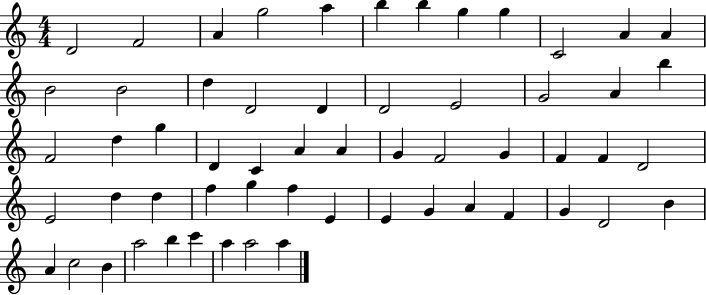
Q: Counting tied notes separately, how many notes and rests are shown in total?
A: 58